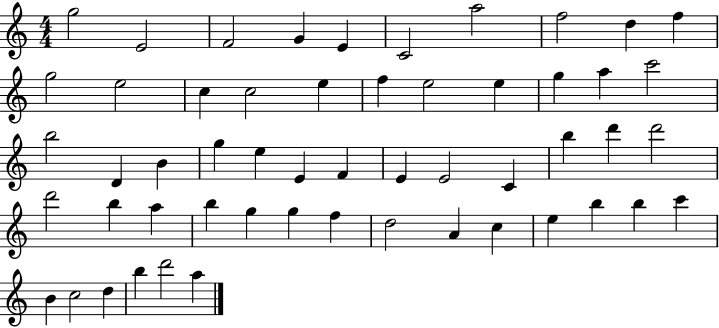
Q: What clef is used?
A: treble